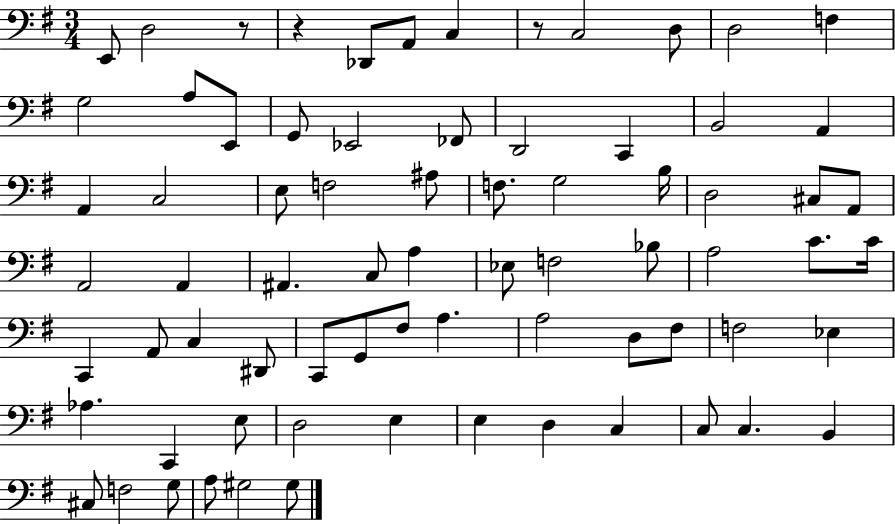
{
  \clef bass
  \numericTimeSignature
  \time 3/4
  \key g \major
  e,8 d2 r8 | r4 des,8 a,8 c4 | r8 c2 d8 | d2 f4 | \break g2 a8 e,8 | g,8 ees,2 fes,8 | d,2 c,4 | b,2 a,4 | \break a,4 c2 | e8 f2 ais8 | f8. g2 b16 | d2 cis8 a,8 | \break a,2 a,4 | ais,4. c8 a4 | ees8 f2 bes8 | a2 c'8. c'16 | \break c,4 a,8 c4 dis,8 | c,8 g,8 fis8 a4. | a2 d8 fis8 | f2 ees4 | \break aes4. c,4 e8 | d2 e4 | e4 d4 c4 | c8 c4. b,4 | \break cis8 f2 g8 | a8 gis2 gis8 | \bar "|."
}